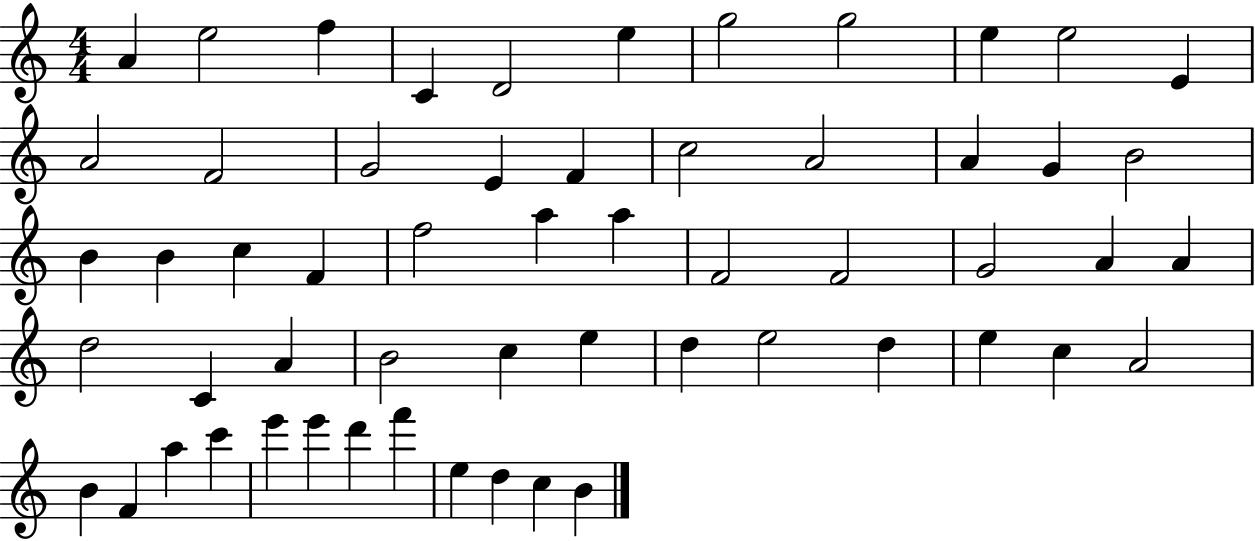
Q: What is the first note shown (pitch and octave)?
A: A4